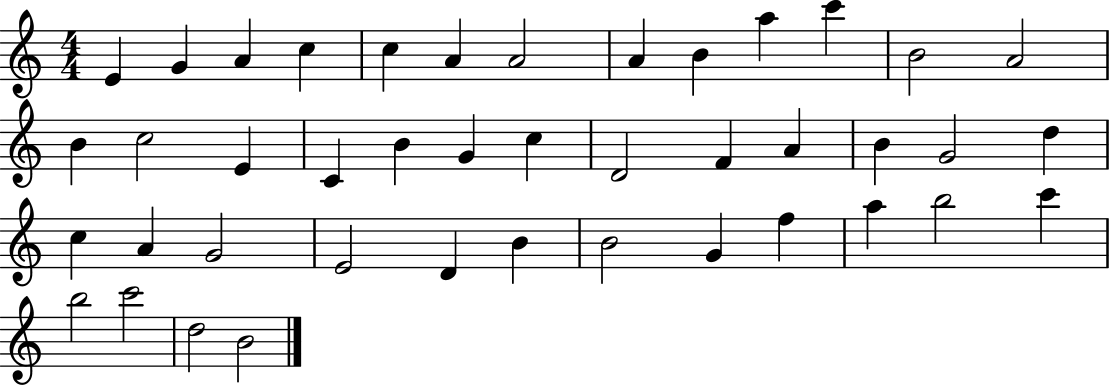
E4/q G4/q A4/q C5/q C5/q A4/q A4/h A4/q B4/q A5/q C6/q B4/h A4/h B4/q C5/h E4/q C4/q B4/q G4/q C5/q D4/h F4/q A4/q B4/q G4/h D5/q C5/q A4/q G4/h E4/h D4/q B4/q B4/h G4/q F5/q A5/q B5/h C6/q B5/h C6/h D5/h B4/h